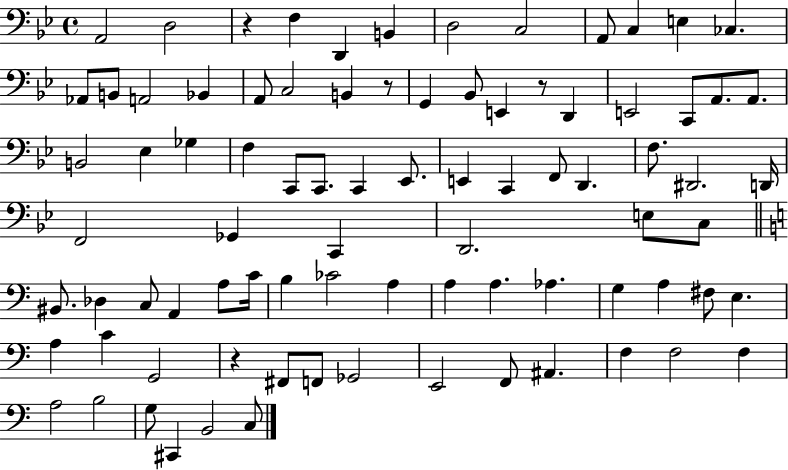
{
  \clef bass
  \time 4/4
  \defaultTimeSignature
  \key bes \major
  a,2 d2 | r4 f4 d,4 b,4 | d2 c2 | a,8 c4 e4 ces4. | \break aes,8 b,8 a,2 bes,4 | a,8 c2 b,4 r8 | g,4 bes,8 e,4 r8 d,4 | e,2 c,8 a,8. a,8. | \break b,2 ees4 ges4 | f4 c,8 c,8. c,4 ees,8. | e,4 c,4 f,8 d,4. | f8. dis,2. d,16 | \break f,2 ges,4 c,4 | d,2. e8 c8 | \bar "||" \break \key c \major bis,8. des4 c8 a,4 a8 c'16 | b4 ces'2 a4 | a4 a4. aes4. | g4 a4 fis8 e4. | \break a4 c'4 g,2 | r4 fis,8 f,8 ges,2 | e,2 f,8 ais,4. | f4 f2 f4 | \break a2 b2 | g8 cis,4 b,2 c8 | \bar "|."
}